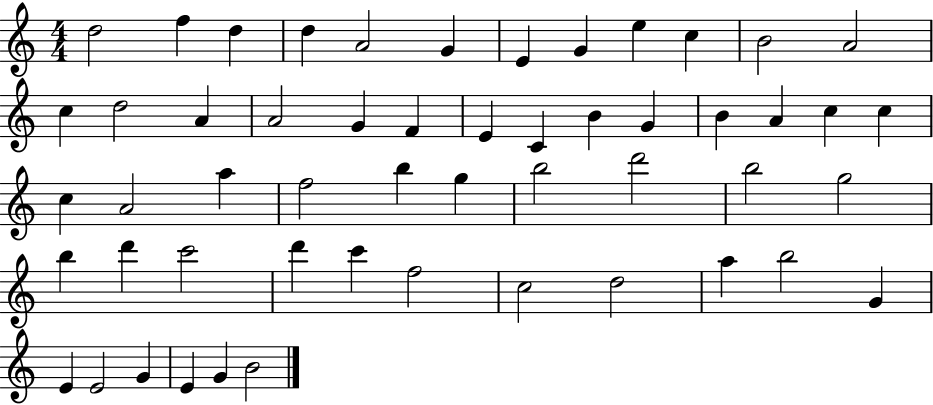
X:1
T:
M:4/4
L:1/8
K:C
d4 f2 d2 | d2 A4 G2 | E2 G2 e2 c2 | B4 A4 |
c2 d4 A2 | A4 G2 F2 | E2 C2 B2 G2 | B2 A2 c2 c2 |
c2 A4 a2 | f4 b2 g2 | b4 d'4 | b4 g4 |
b2 d'2 c'4 | d'2 c'2 f4 | c4 d4 | a2 b4 G2 |
E2 E4 G2 | E2 G2 B4 |]